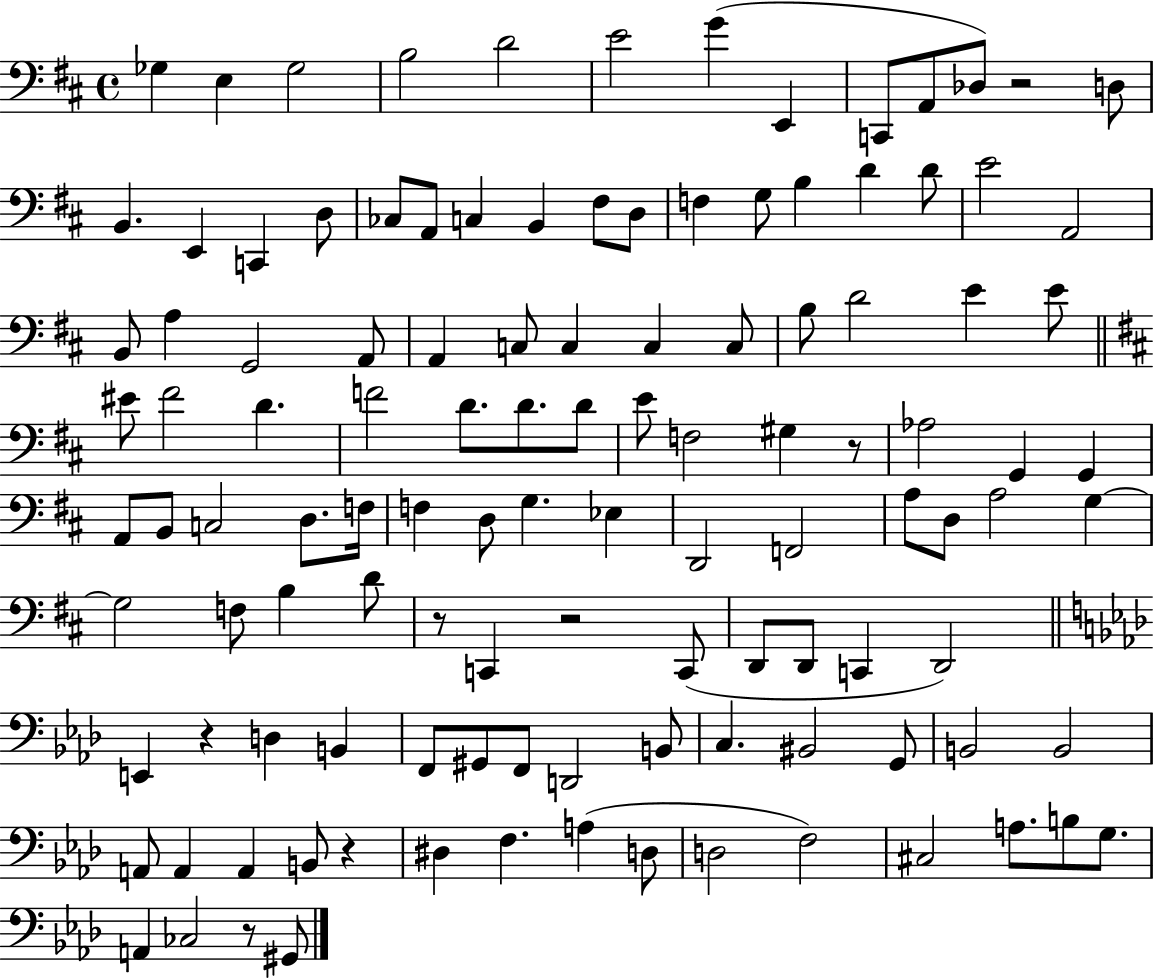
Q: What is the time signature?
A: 4/4